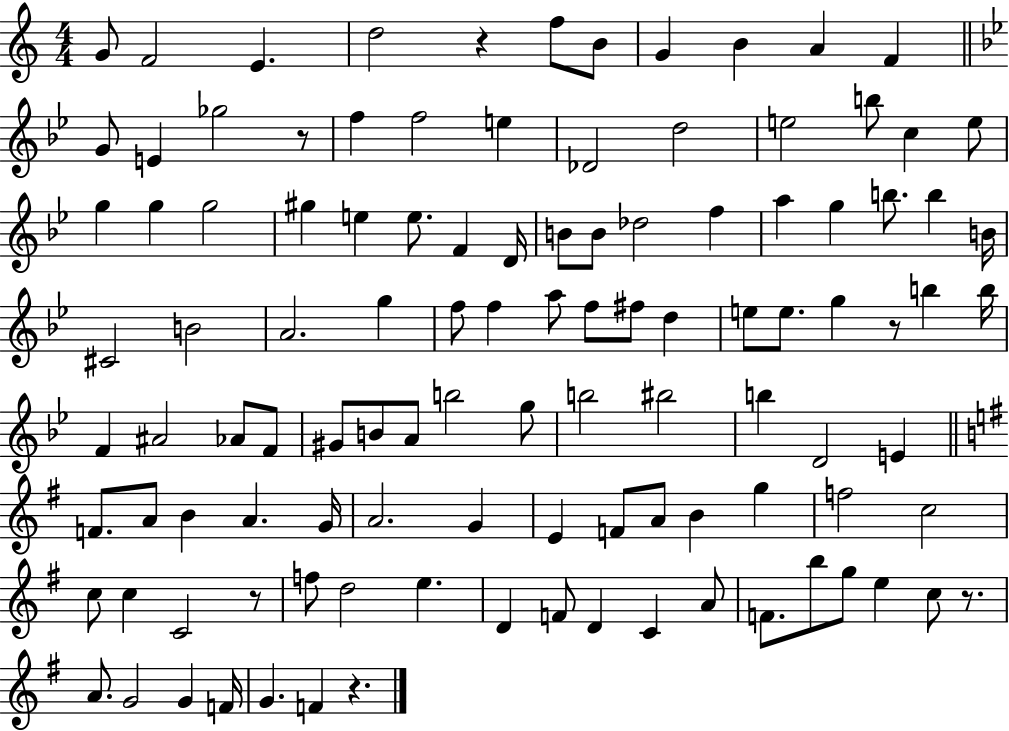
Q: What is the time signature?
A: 4/4